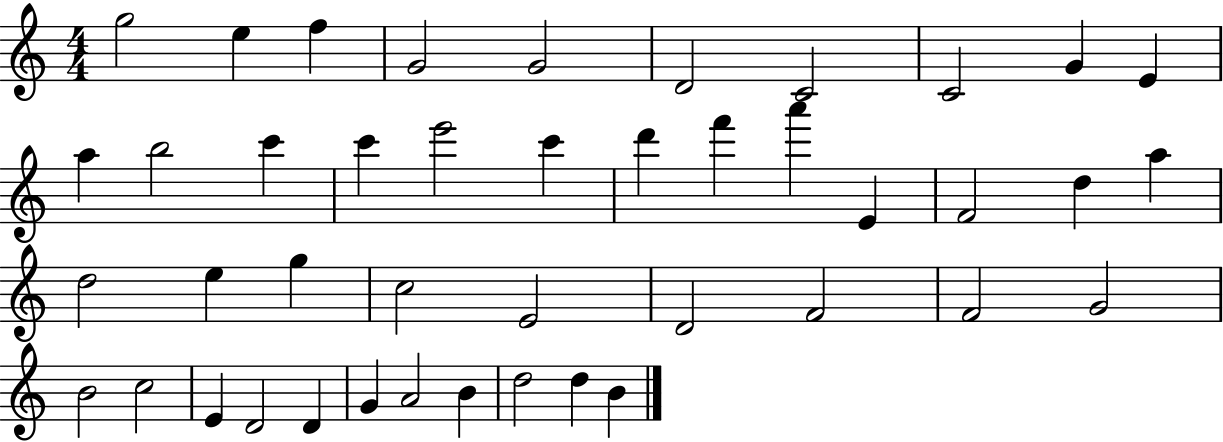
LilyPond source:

{
  \clef treble
  \numericTimeSignature
  \time 4/4
  \key c \major
  g''2 e''4 f''4 | g'2 g'2 | d'2 c'2 | c'2 g'4 e'4 | \break a''4 b''2 c'''4 | c'''4 e'''2 c'''4 | d'''4 f'''4 a'''4 e'4 | f'2 d''4 a''4 | \break d''2 e''4 g''4 | c''2 e'2 | d'2 f'2 | f'2 g'2 | \break b'2 c''2 | e'4 d'2 d'4 | g'4 a'2 b'4 | d''2 d''4 b'4 | \break \bar "|."
}